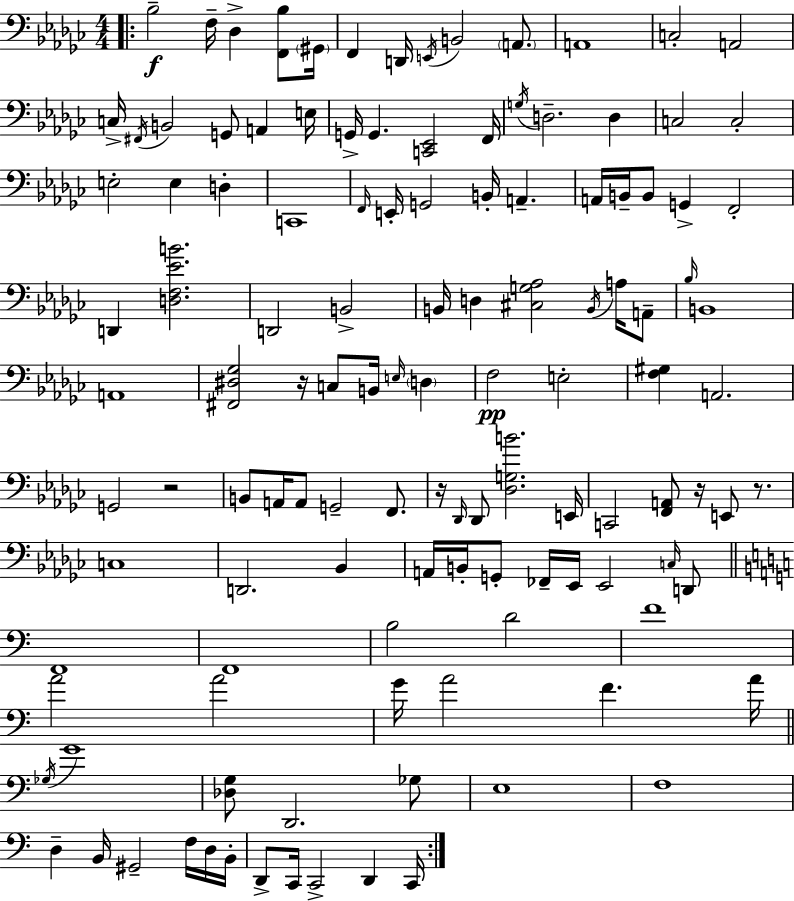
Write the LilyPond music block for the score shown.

{
  \clef bass
  \numericTimeSignature
  \time 4/4
  \key ees \minor
  \repeat volta 2 { \bar ".|:" bes2--\f f16-- des4-> <f, bes>8 \parenthesize gis,16 | f,4 d,16 \acciaccatura { e,16 } b,2 \parenthesize a,8. | a,1 | c2-. a,2 | \break c16-> \acciaccatura { fis,16 } b,2 g,8 a,4 e16 | g,16-> g,4. <c, ees,>2 f,16 | \acciaccatura { g16 } d2.-- d4 | c2 c2-. | \break e2-. e4 d4-. | c,1 | \grace { f,16 } e,16-. g,2 b,16-. a,4.-- | a,16 b,16-- b,8 g,4-> f,2-. | \break d,4 <d f ees' b'>2. | d,2 b,2-> | b,16 d4 <cis g aes>2 \acciaccatura { b,16 } a16 a,8-- | \grace { bes16 } b,1 | \break a,1 | <fis, dis ges>2 r16 c8 b,16 \grace { e16 } \parenthesize d4 | f2\pp e2-. | <f gis>4 a,2. | \break g,2 r2 | b,8 a,16 a,8 g,2-- f,8. | r16 \grace { des,16 } des,8 <des g b'>2. e,16 | c,2 <f, a,>8 r16 e,8 r8. | \break c1 | d,2. bes,4 | a,16 b,16-. g,8-. fes,16-- ees,16 ees,2 \grace { c16 } d,8 | \bar "||" \break \key a \minor f,1 | f,1 | b2 d'2 | f'1 | \break a'2 a'2 | g'16 a'2 f'4. a'16 | \bar "||" \break \key a \minor \acciaccatura { ges16 } g'1 | <des g>8 d,2. ges8 | e1 | f1 | \break d4-- b,16 gis,2-- f16 d16 b,16-. | d,8-> c,16 c,2-> d,4 c,16 | }
}